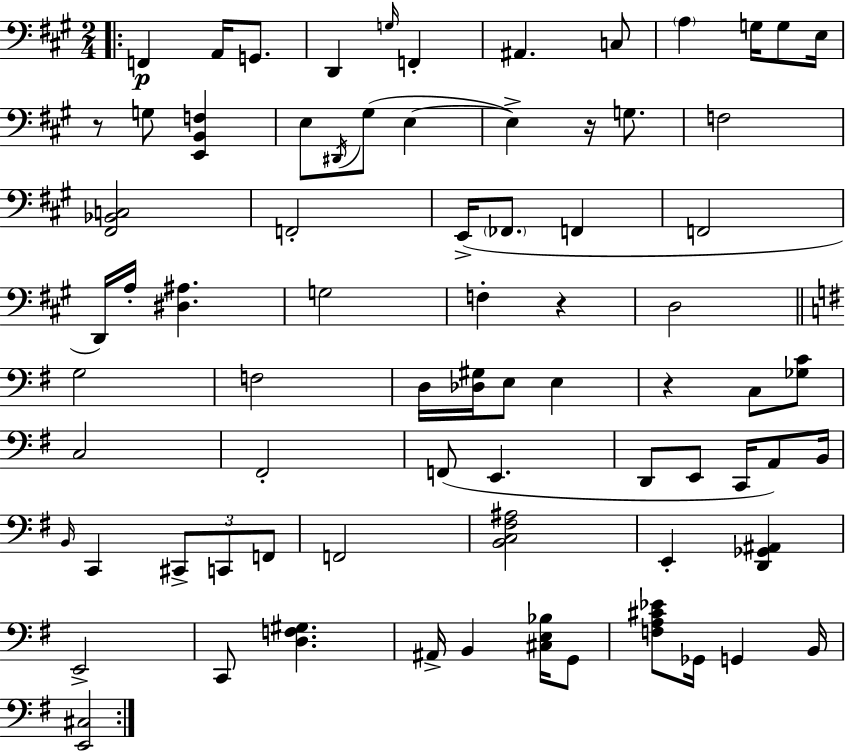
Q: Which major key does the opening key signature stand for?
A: A major